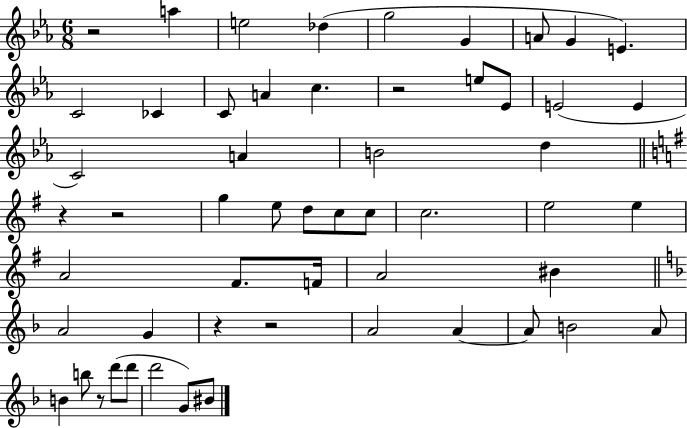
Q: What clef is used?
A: treble